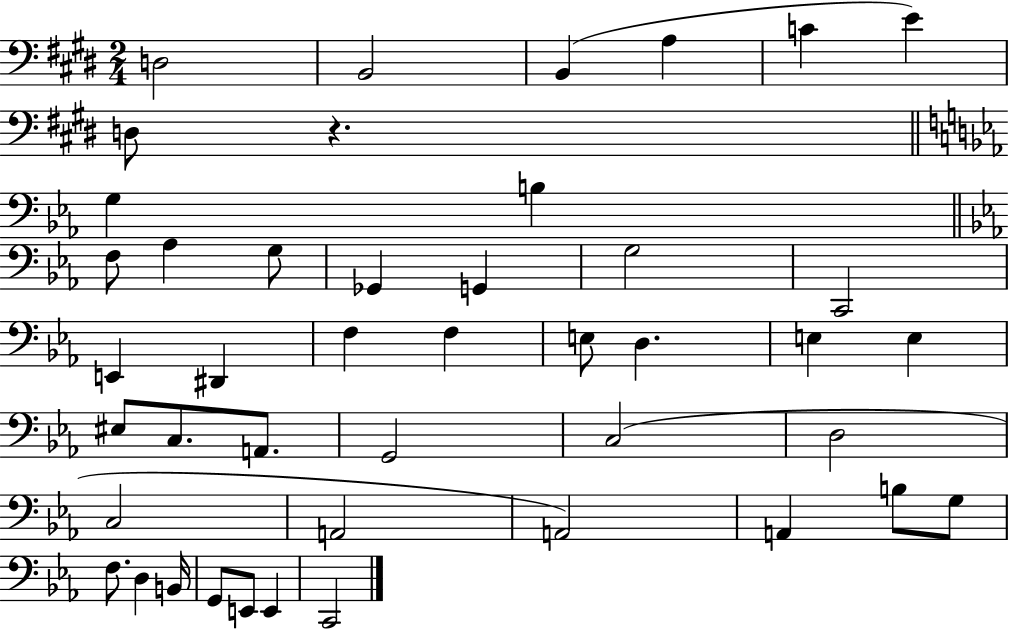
{
  \clef bass
  \numericTimeSignature
  \time 2/4
  \key e \major
  d2 | b,2 | b,4( a4 | c'4 e'4) | \break d8 r4. | \bar "||" \break \key ees \major g4 b4 | \bar "||" \break \key ees \major f8 aes4 g8 | ges,4 g,4 | g2 | c,2 | \break e,4 dis,4 | f4 f4 | e8 d4. | e4 e4 | \break eis8 c8. a,8. | g,2 | c2( | d2 | \break c2 | a,2 | a,2) | a,4 b8 g8 | \break f8. d4 b,16 | g,8 e,8 e,4 | c,2 | \bar "|."
}